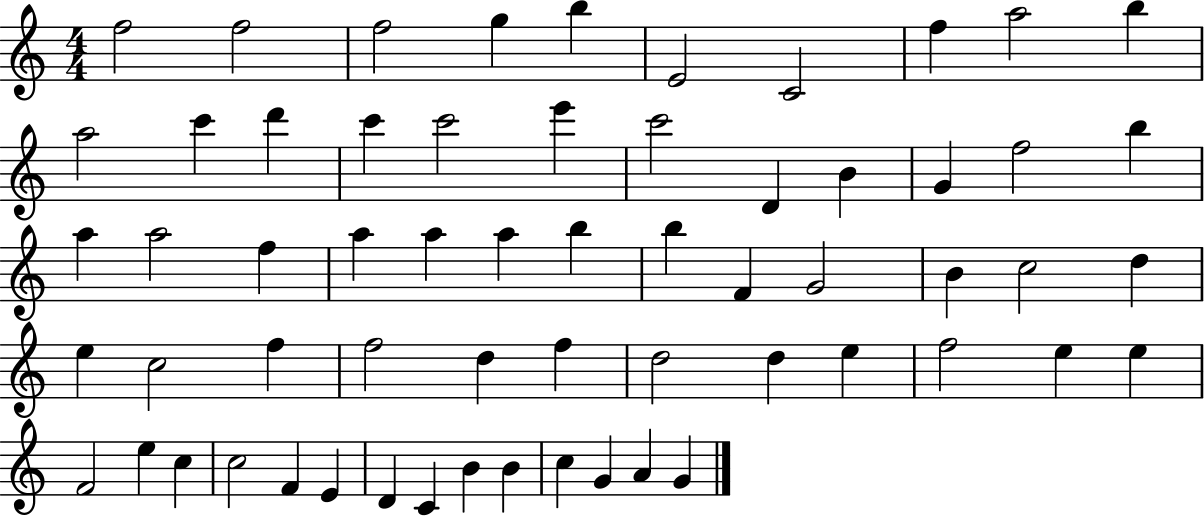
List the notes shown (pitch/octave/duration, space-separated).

F5/h F5/h F5/h G5/q B5/q E4/h C4/h F5/q A5/h B5/q A5/h C6/q D6/q C6/q C6/h E6/q C6/h D4/q B4/q G4/q F5/h B5/q A5/q A5/h F5/q A5/q A5/q A5/q B5/q B5/q F4/q G4/h B4/q C5/h D5/q E5/q C5/h F5/q F5/h D5/q F5/q D5/h D5/q E5/q F5/h E5/q E5/q F4/h E5/q C5/q C5/h F4/q E4/q D4/q C4/q B4/q B4/q C5/q G4/q A4/q G4/q